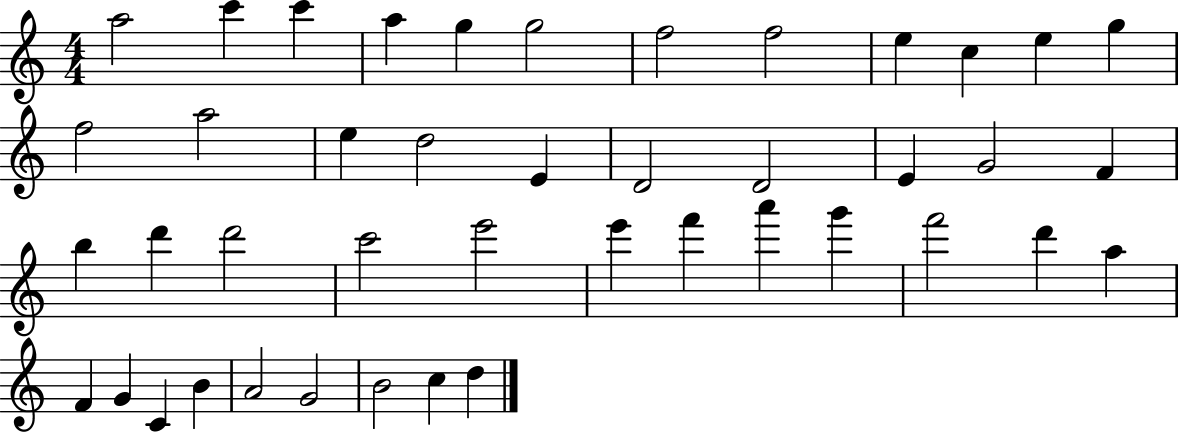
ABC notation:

X:1
T:
M:4/4
L:1/8
K:C
a4 c'2 c'2 | a2 g2 g4 | f4 f4 | e2 c2 e2 g2 |
f4 a4 | e2 d4 E2 | D4 D4 | E2 G4 F2 |
b2 d'2 d'4 | c'4 e'4 | e'2 f'2 a'2 g'2 | f'4 d'2 a2 |
F2 G2 C2 B2 | A4 G4 | B4 c2 d2 |]